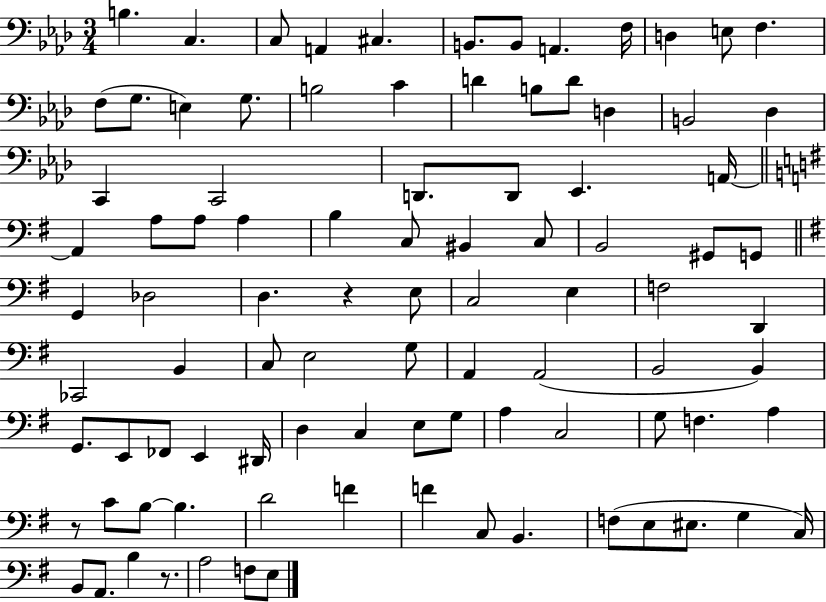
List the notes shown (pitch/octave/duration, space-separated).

B3/q. C3/q. C3/e A2/q C#3/q. B2/e. B2/e A2/q. F3/s D3/q E3/e F3/q. F3/e G3/e. E3/q G3/e. B3/h C4/q D4/q B3/e D4/e D3/q B2/h Db3/q C2/q C2/h D2/e. D2/e Eb2/q. A2/s A2/q A3/e A3/e A3/q B3/q C3/e B#2/q C3/e B2/h G#2/e G2/e G2/q Db3/h D3/q. R/q E3/e C3/h E3/q F3/h D2/q Cb2/h B2/q C3/e E3/h G3/e A2/q A2/h B2/h B2/q G2/e. E2/e Fb2/e E2/q D#2/s D3/q C3/q E3/e G3/e A3/q C3/h G3/e F3/q. A3/q R/e C4/e B3/e B3/q. D4/h F4/q F4/q C3/e B2/q. F3/e E3/e E#3/e. G3/q C3/s B2/e A2/e. B3/q R/e. A3/h F3/e E3/e